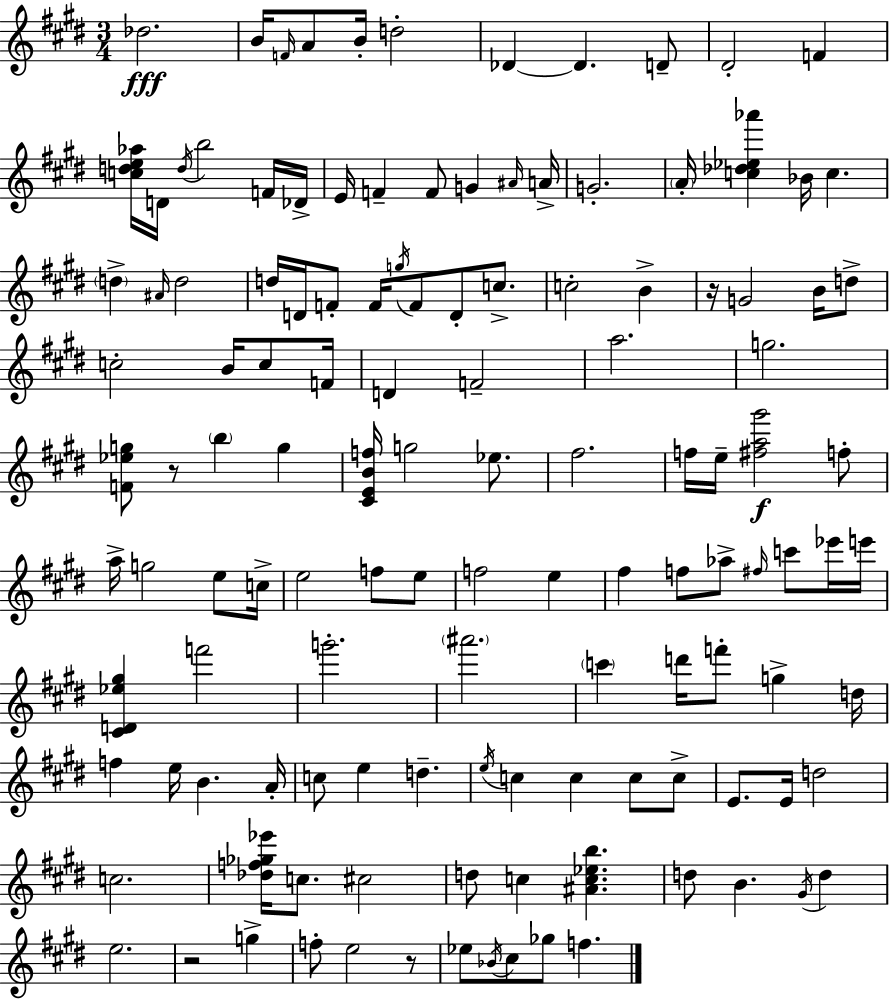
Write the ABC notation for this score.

X:1
T:
M:3/4
L:1/8
K:E
!fff!_d6 | B/2 {=F/2} A .B/2 .=d4 | _D2- _D3 !tenuto!=D | .D4 =F2 |
[=c=de_a]/2 =D/2 {/=d/2} b4 =F/2 !accent!_D/2 | E/2 !tenuto!=F2 =F =G2 {^A/2} !accent!=A/2 | .=G6 | .A/2 [=c_d_e_a']2 _B/2 =c3 |
!accent!=d2 {^A/2} =d4 | =d/2 =D/2 .=F =F/2 {/=g/2} =F .=D !accent!=c3/2 | .=c4 !accent!B2 | z/2 =G4 B/2 !accent!=d |
.=c4 B/2 =c =F/2 | =D2 !tenuto!=F4 | a6 | =g6 |
[=F_e=g] z b2 =g2 | [CEB=f]/2 =g4 _e3/2 | f6 | =f/2 !tenuto!e/2 !f![^fag']4 .=f |
!accent!a/2 =g4 e !accent!=c/2 | e4 =f e | =f4 e2 | f2 =f !accent!_a {^f/2} =c' _e'/2 =e'/2 |
[C=D_eg]2 =f'4 | .=g'6 | ^a'6 | =c'2 =d'/2 .=f' !accent!=g2 =d/2 |
=f2 e/2 B3 .A/2 | =c e2 !tenuto!=d3 | {/e/2} =c2 =c2 =c !accent!=c | E3/2 E/2 =d4 |
=c6 | [_d=f_g_e']/2 =c3/2 ^c4 | =d =c2 [^A=c_eb]3 | =d B3 {/G/2} =d2 |
e6 | z4 !accent!=g2 | .=f e4 z | _e {/_B/2} c _g =f3 |]